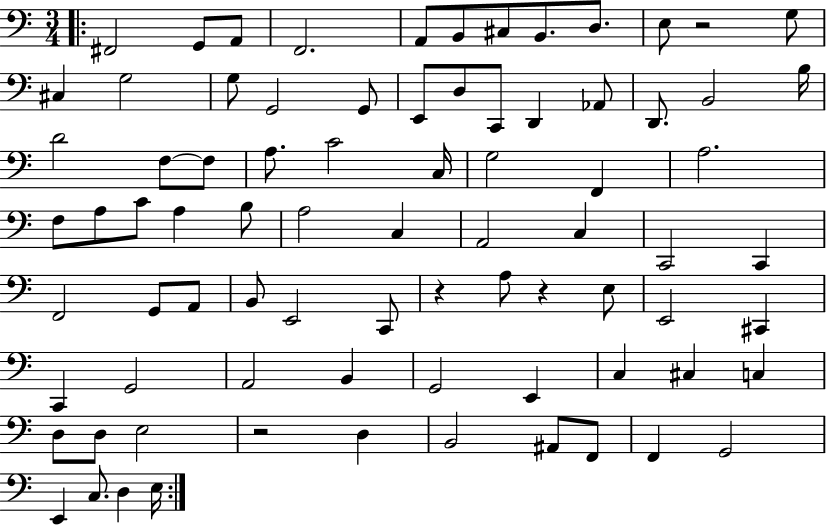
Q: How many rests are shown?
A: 4